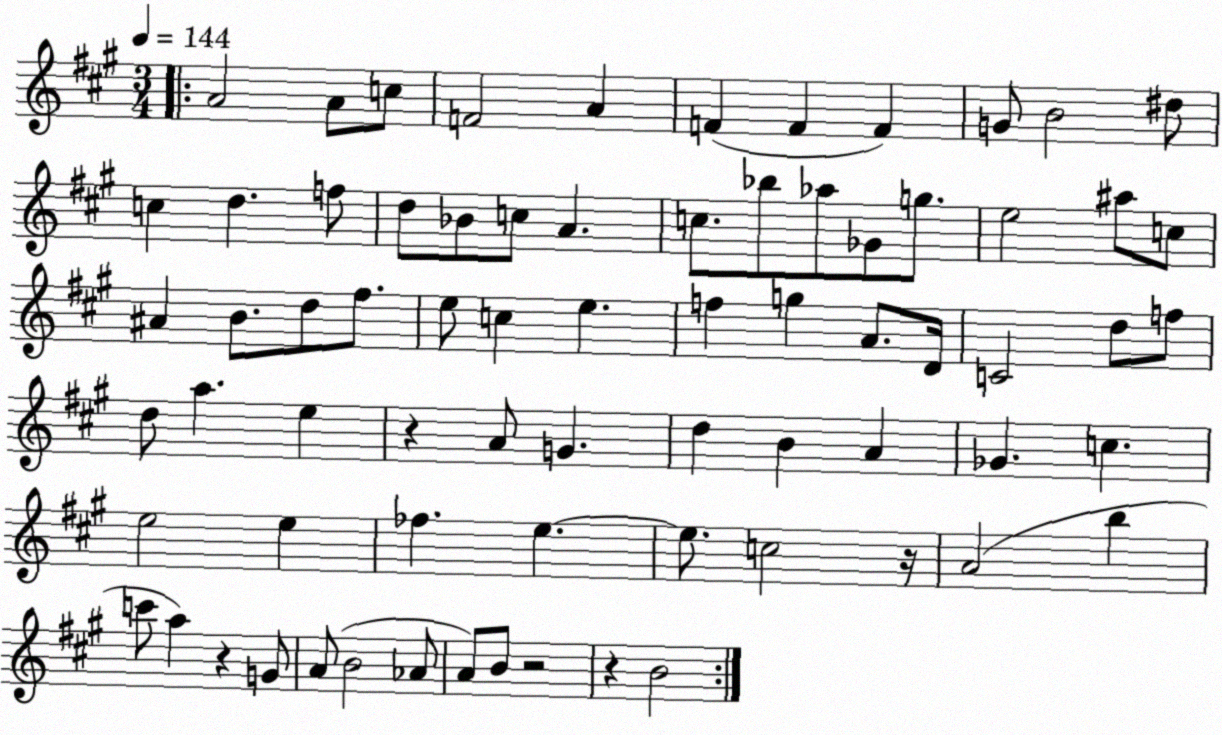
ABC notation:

X:1
T:
M:3/4
L:1/8
Q:1/4=144
K:A
|: A4 A =c | =F4 A2 | (=F2 =F2 =F2) | =G B4 ^d |
=c2 d3 =f | d _B =c A3 | =c3/2 _b _a _G =g3/2 | e4 ^a =c |
^A2 B3/2 d f3/2 | e =c2 e3 | =f2 =g2 A3/2 D/2 | =C4 d =f |
d a3 e2 | z2 A =G3 | d2 B2 A2 | _G3 =c3 |
e4 e2 | _f3 e3- | e3/2 =c4 z/2 | (A4 b2 |
=c' a2) z2 =G | (A B4 _A | A) B z4 | z2 B4 :|